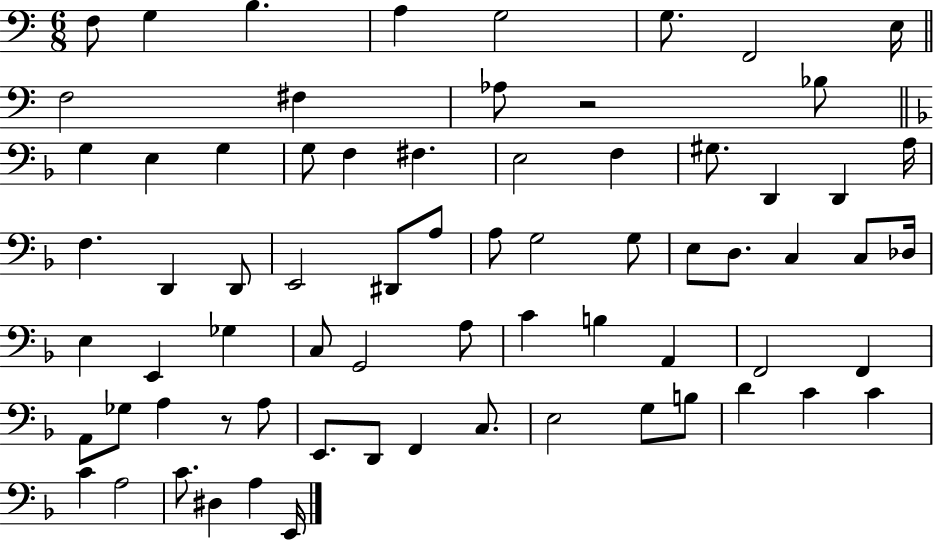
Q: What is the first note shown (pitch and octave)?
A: F3